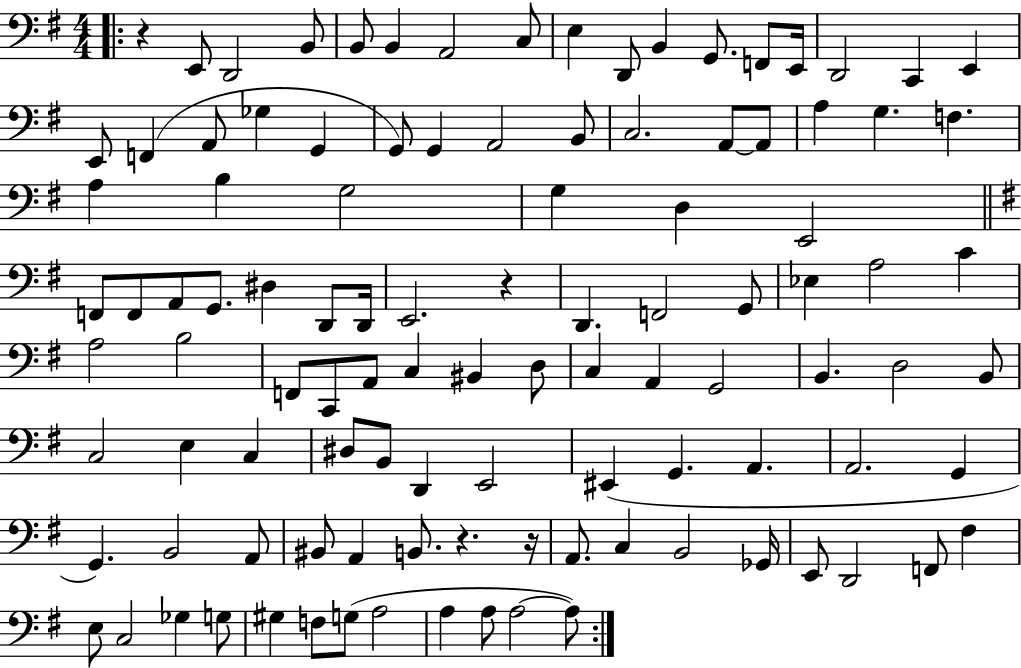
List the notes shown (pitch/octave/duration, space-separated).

R/q E2/e D2/h B2/e B2/e B2/q A2/h C3/e E3/q D2/e B2/q G2/e. F2/e E2/s D2/h C2/q E2/q E2/e F2/q A2/e Gb3/q G2/q G2/e G2/q A2/h B2/e C3/h. A2/e A2/e A3/q G3/q. F3/q. A3/q B3/q G3/h G3/q D3/q E2/h F2/e F2/e A2/e G2/e. D#3/q D2/e D2/s E2/h. R/q D2/q. F2/h G2/e Eb3/q A3/h C4/q A3/h B3/h F2/e C2/e A2/e C3/q B#2/q D3/e C3/q A2/q G2/h B2/q. D3/h B2/e C3/h E3/q C3/q D#3/e B2/e D2/q E2/h E#2/q G2/q. A2/q. A2/h. G2/q G2/q. B2/h A2/e B#2/e A2/q B2/e. R/q. R/s A2/e. C3/q B2/h Gb2/s E2/e D2/h F2/e F#3/q E3/e C3/h Gb3/q G3/e G#3/q F3/e G3/e A3/h A3/q A3/e A3/h A3/e